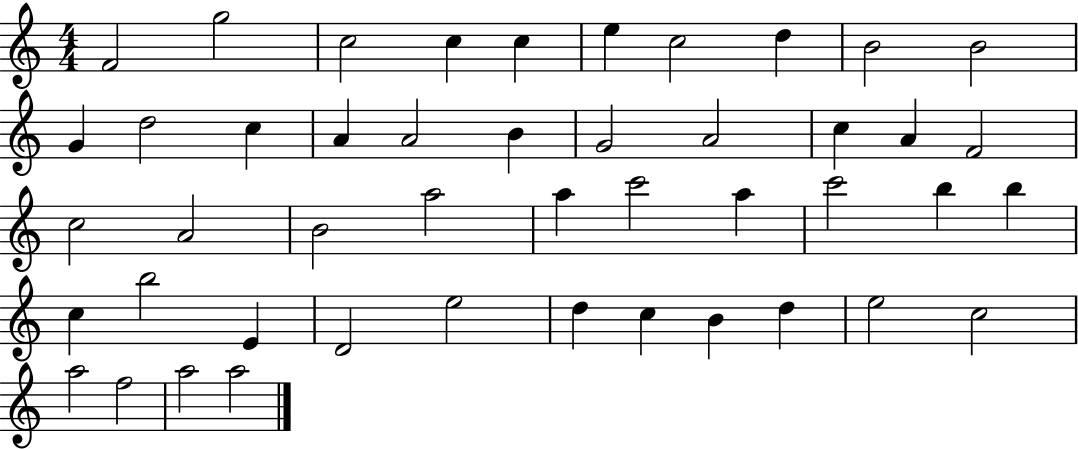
{
  \clef treble
  \numericTimeSignature
  \time 4/4
  \key c \major
  f'2 g''2 | c''2 c''4 c''4 | e''4 c''2 d''4 | b'2 b'2 | \break g'4 d''2 c''4 | a'4 a'2 b'4 | g'2 a'2 | c''4 a'4 f'2 | \break c''2 a'2 | b'2 a''2 | a''4 c'''2 a''4 | c'''2 b''4 b''4 | \break c''4 b''2 e'4 | d'2 e''2 | d''4 c''4 b'4 d''4 | e''2 c''2 | \break a''2 f''2 | a''2 a''2 | \bar "|."
}